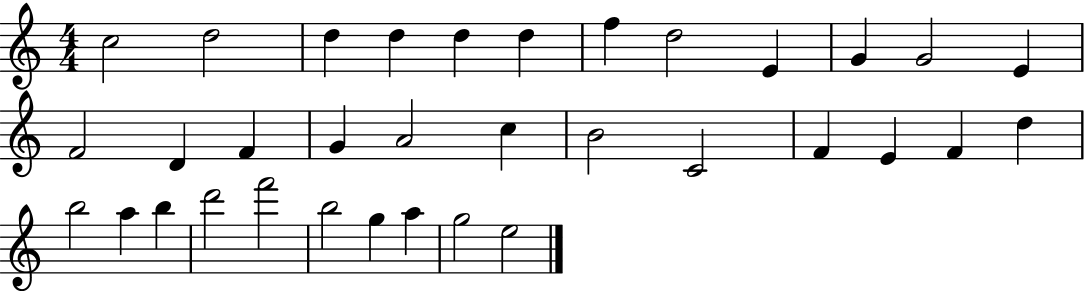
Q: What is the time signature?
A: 4/4